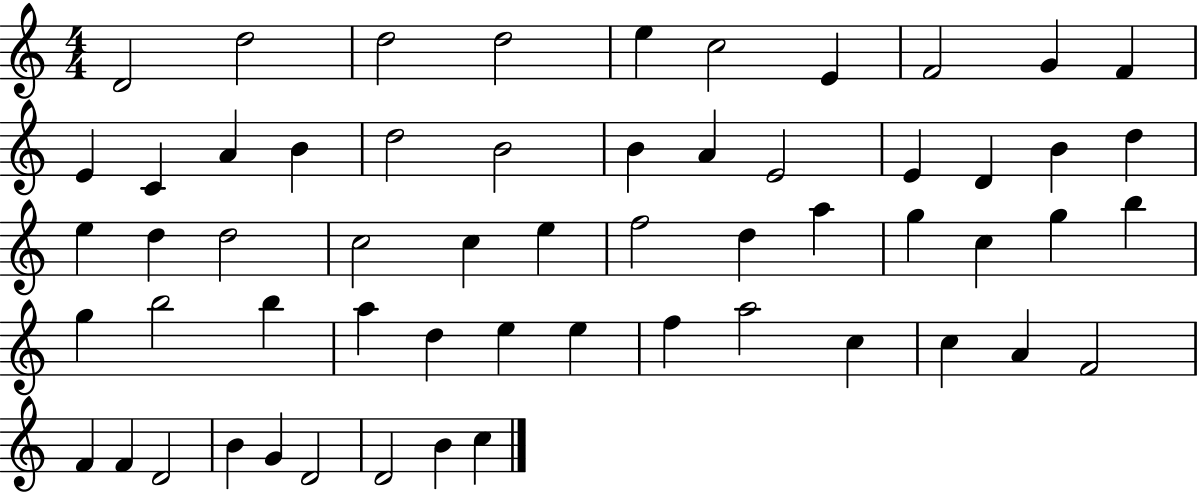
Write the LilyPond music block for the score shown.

{
  \clef treble
  \numericTimeSignature
  \time 4/4
  \key c \major
  d'2 d''2 | d''2 d''2 | e''4 c''2 e'4 | f'2 g'4 f'4 | \break e'4 c'4 a'4 b'4 | d''2 b'2 | b'4 a'4 e'2 | e'4 d'4 b'4 d''4 | \break e''4 d''4 d''2 | c''2 c''4 e''4 | f''2 d''4 a''4 | g''4 c''4 g''4 b''4 | \break g''4 b''2 b''4 | a''4 d''4 e''4 e''4 | f''4 a''2 c''4 | c''4 a'4 f'2 | \break f'4 f'4 d'2 | b'4 g'4 d'2 | d'2 b'4 c''4 | \bar "|."
}